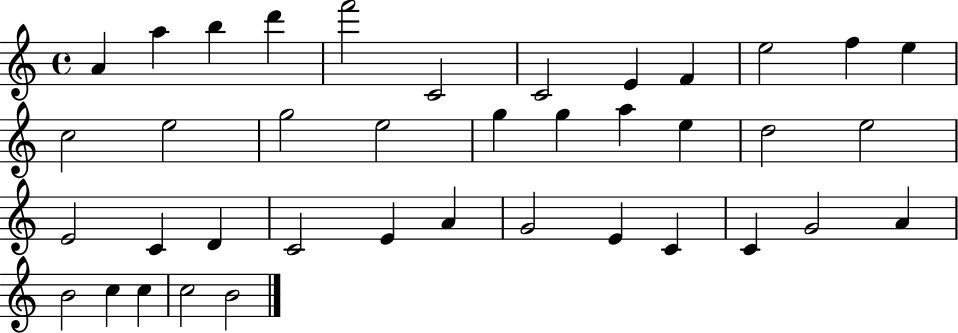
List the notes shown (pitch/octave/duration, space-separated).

A4/q A5/q B5/q D6/q F6/h C4/h C4/h E4/q F4/q E5/h F5/q E5/q C5/h E5/h G5/h E5/h G5/q G5/q A5/q E5/q D5/h E5/h E4/h C4/q D4/q C4/h E4/q A4/q G4/h E4/q C4/q C4/q G4/h A4/q B4/h C5/q C5/q C5/h B4/h